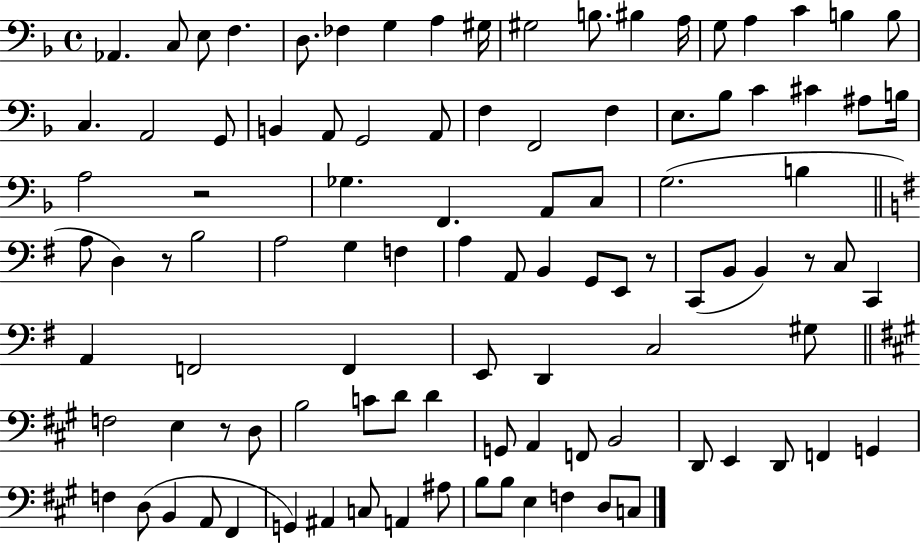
X:1
T:
M:C
L:1/8
K:F clef=bass
_A,,3 C, E, F,3 | D,3/2 _F,2 G,2 A,2 ^G,/2 | ^G,4 =B,3/2 ^B,2 A,/2 | G, A,2 C2 =B,2 =B, |
C,3 A,,4 G,, | =B,,2 A,, G,,4 A,, | F,2 F,,4 F,2 | E,3/2 B, C2 ^C2 ^A, =B,/2 |
A,4 z4 | _G,3 F,,3 A,, C, | (G,6 =B,2 ||
K:G clef=bass
A, D,2) z B,4 | A,4 G,2 =F,2 | A,2 A,, B,,2 G,, E,, z | (C,, B,, B,,2) z C, C,,2 |
A,,2 =F,,4 =F,,2 | E,, D,,2 C,4 ^G, ||
K:A clef=bass
=F,4 E,2 z D, | B,4 =C D D2 | =G,, A,,2 =F,, B,,4 | D,, E,,2 D,, =F,,2 =G,,2 |
=F,2 (D, B,,2 A,, ^F,,2 | =G,,2) ^A,,2 =C, =A,,2 ^A, | B, B, E,2 =F,2 D, =C, |]